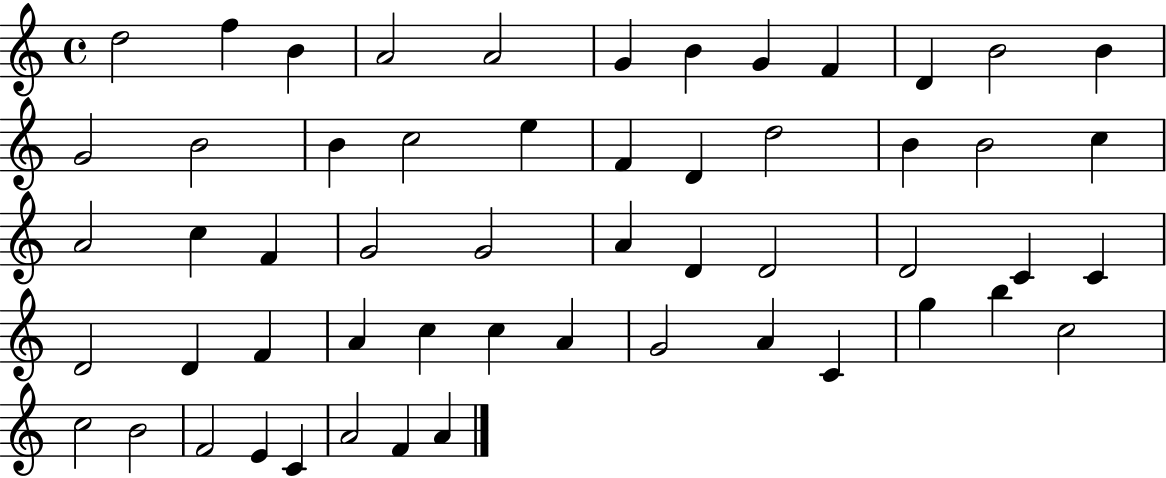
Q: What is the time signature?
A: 4/4